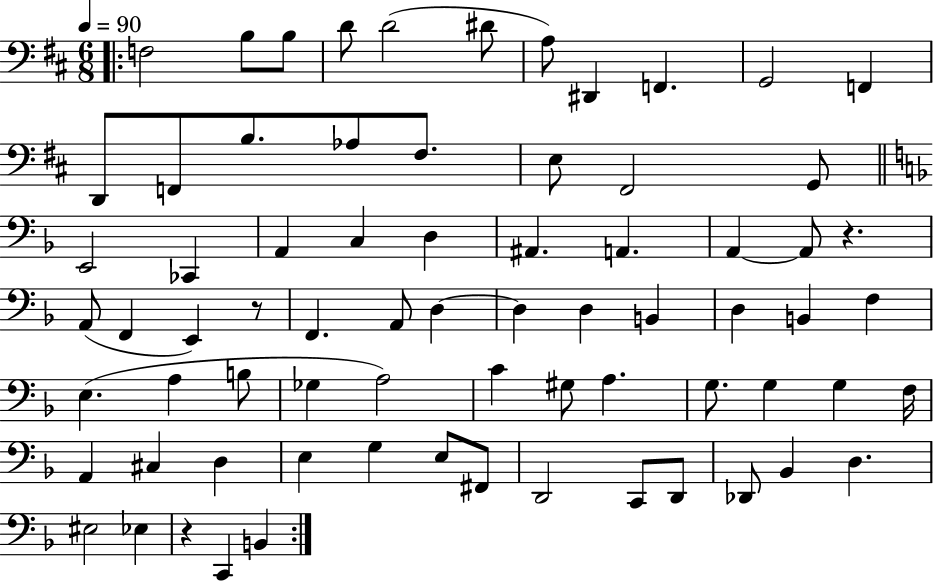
{
  \clef bass
  \numericTimeSignature
  \time 6/8
  \key d \major
  \tempo 4 = 90
  \repeat volta 2 { \bar ".|:" f2 b8 b8 | d'8 d'2( dis'8 | a8) dis,4 f,4. | g,2 f,4 | \break d,8 f,8 b8. aes8 fis8. | e8 fis,2 g,8 | \bar "||" \break \key f \major e,2 ces,4 | a,4 c4 d4 | ais,4. a,4. | a,4~ a,8 r4. | \break a,8( f,4 e,4) r8 | f,4. a,8 d4~ | d4 d4 b,4 | d4 b,4 f4 | \break e4.( a4 b8 | ges4 a2) | c'4 gis8 a4. | g8. g4 g4 f16 | \break a,4 cis4 d4 | e4 g4 e8 fis,8 | d,2 c,8 d,8 | des,8 bes,4 d4. | \break eis2 ees4 | r4 c,4 b,4 | }
}